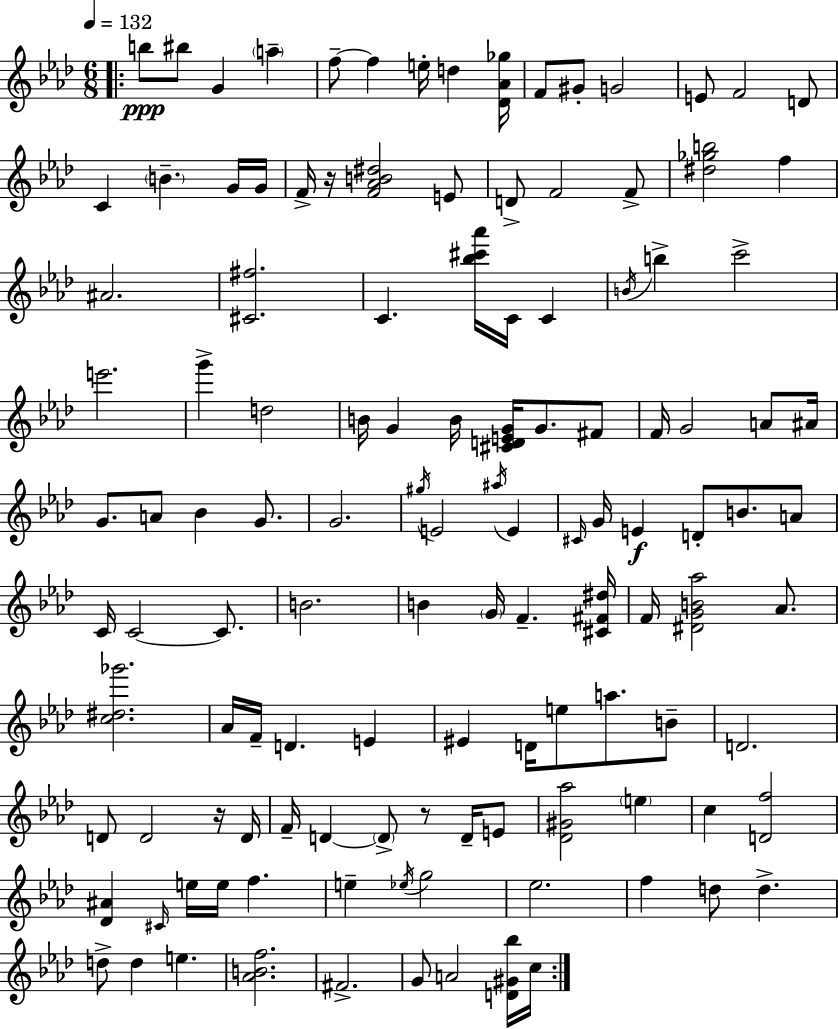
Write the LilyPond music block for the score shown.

{
  \clef treble
  \numericTimeSignature
  \time 6/8
  \key f \minor
  \tempo 4 = 132
  \repeat volta 2 { \bar ".|:" b''8\ppp bis''8 g'4 \parenthesize a''4-- | f''8--~ f''4 e''16-. d''4 <des' aes' ges''>16 | f'8 gis'8-. g'2 | e'8 f'2 d'8 | \break c'4 \parenthesize b'4.-- g'16 g'16 | f'16-> r16 <f' aes' b' dis''>2 e'8 | d'8-> f'2 f'8-> | <dis'' ges'' b''>2 f''4 | \break ais'2. | <cis' fis''>2. | c'4. <bes'' cis''' aes'''>16 c'16 c'4 | \acciaccatura { b'16 } b''4-> c'''2-> | \break e'''2. | g'''4-> d''2 | b'16 g'4 b'16 <cis' d' e' g'>16 g'8. fis'8 | f'16 g'2 a'8 ais'16 | \break g'8. a'8 bes'4 g'8. | g'2. | \acciaccatura { gis''16 } e'2 \acciaccatura { ais''16 } e'4 | \grace { cis'16 } g'16 e'4\f d'8-. b'8. a'8 | \break c'16 c'2~ c'8. | b'2. | b'4 \parenthesize g'16 f'4.-- <cis' fis' dis''>16 | f'16 <dis' g' b' aes''>2 aes'8. | \break <c'' dis'' ges'''>2. | aes'16 f'16-- d'4. e'4 | eis'4 d'16 e''8 a''8. b'8-- | d'2. | \break d'8 d'2 r16 d'16 | f'16-- d'4~ \parenthesize d'8-> r8 d'16-- e'8 | <des' gis' aes''>2 \parenthesize e''4 | c''4 <d' f''>2 | \break <des' ais'>4 \grace { cis'16 } e''16 e''16 f''4. | e''4-- \acciaccatura { ees''16 } g''2 | ees''2. | f''4 d''8 d''4.-> | \break d''8-> d''4 e''4. | <aes' b' f''>2. | fis'2.-> | g'8 a'2 <d' gis' bes''>16 c''16 | \break }
}